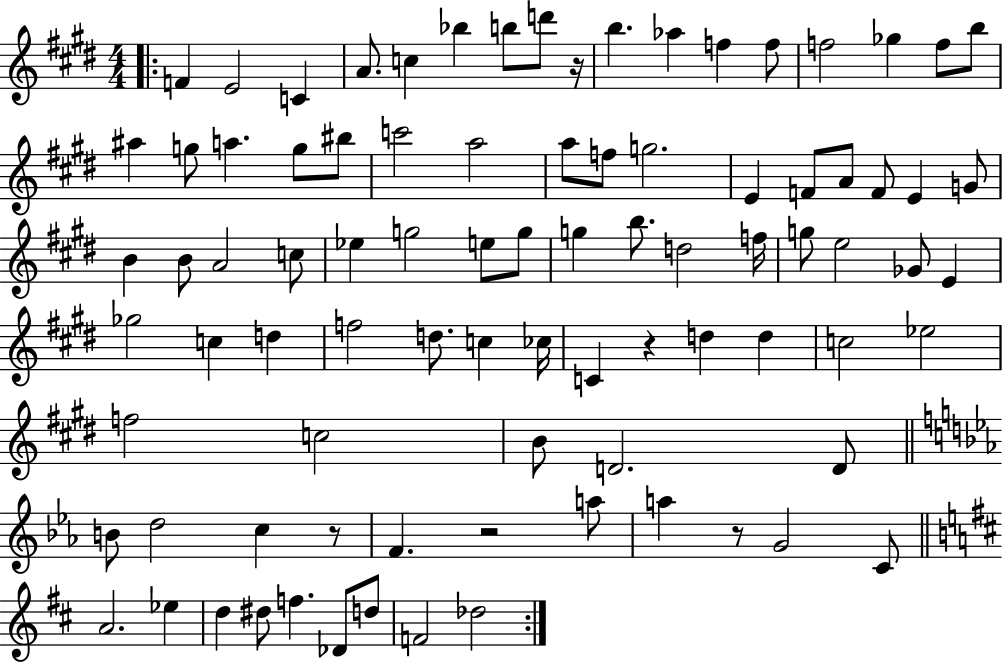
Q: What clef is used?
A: treble